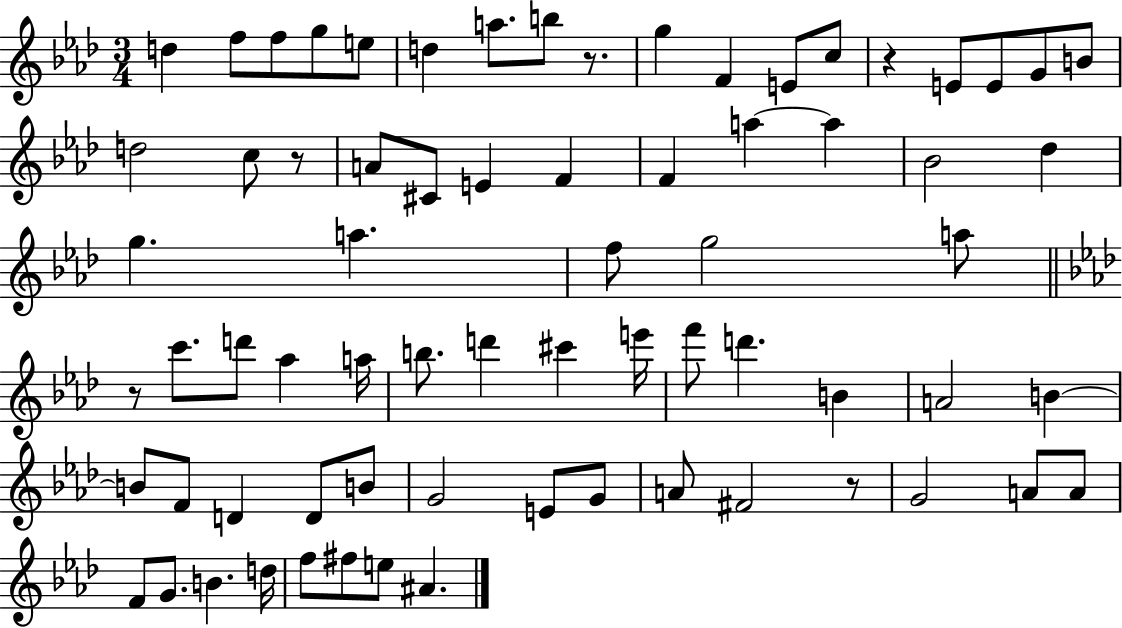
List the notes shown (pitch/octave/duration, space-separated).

D5/q F5/e F5/e G5/e E5/e D5/q A5/e. B5/e R/e. G5/q F4/q E4/e C5/e R/q E4/e E4/e G4/e B4/e D5/h C5/e R/e A4/e C#4/e E4/q F4/q F4/q A5/q A5/q Bb4/h Db5/q G5/q. A5/q. F5/e G5/h A5/e R/e C6/e. D6/e Ab5/q A5/s B5/e. D6/q C#6/q E6/s F6/e D6/q. B4/q A4/h B4/q B4/e F4/e D4/q D4/e B4/e G4/h E4/e G4/e A4/e F#4/h R/e G4/h A4/e A4/e F4/e G4/e. B4/q. D5/s F5/e F#5/e E5/e A#4/q.